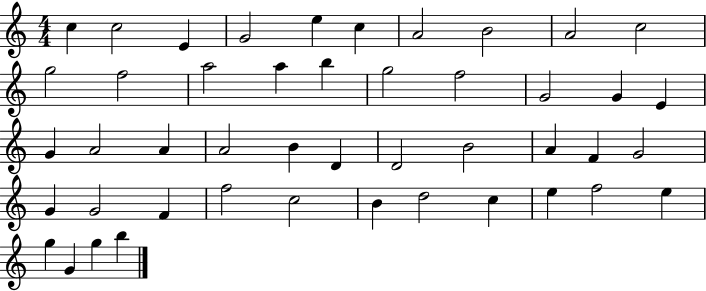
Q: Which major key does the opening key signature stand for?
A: C major